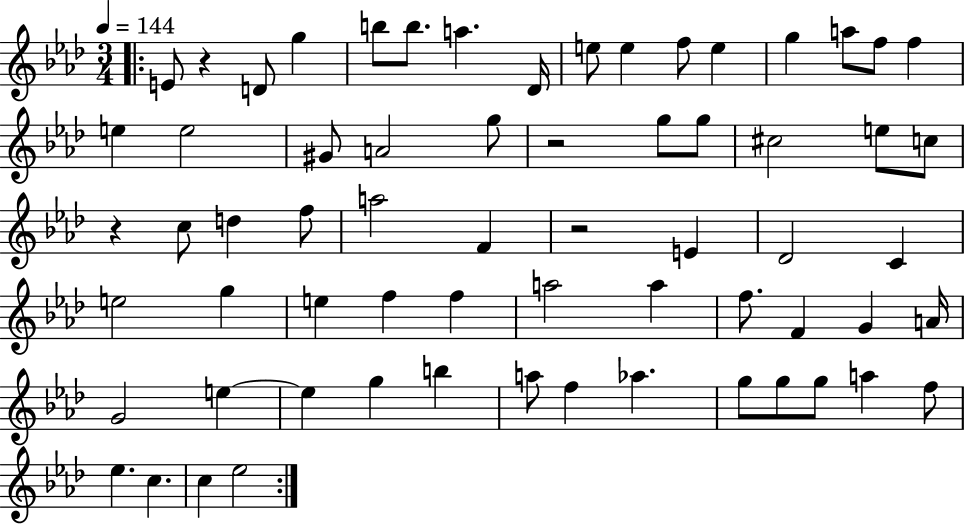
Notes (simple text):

E4/e R/q D4/e G5/q B5/e B5/e. A5/q. Db4/s E5/e E5/q F5/e E5/q G5/q A5/e F5/e F5/q E5/q E5/h G#4/e A4/h G5/e R/h G5/e G5/e C#5/h E5/e C5/e R/q C5/e D5/q F5/e A5/h F4/q R/h E4/q Db4/h C4/q E5/h G5/q E5/q F5/q F5/q A5/h A5/q F5/e. F4/q G4/q A4/s G4/h E5/q E5/q G5/q B5/q A5/e F5/q Ab5/q. G5/e G5/e G5/e A5/q F5/e Eb5/q. C5/q. C5/q Eb5/h